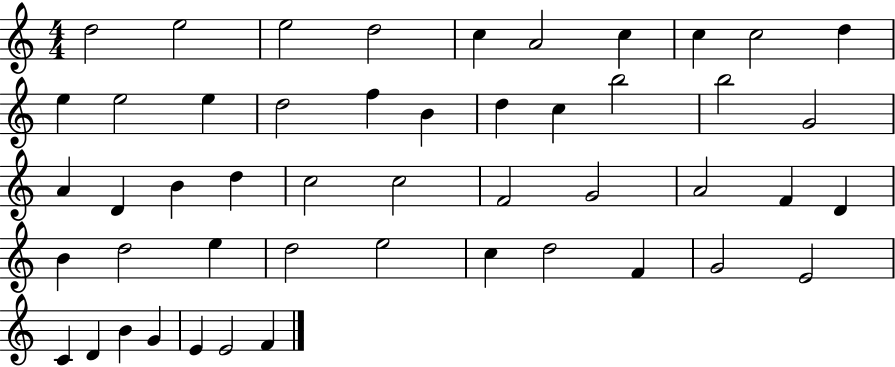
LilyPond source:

{
  \clef treble
  \numericTimeSignature
  \time 4/4
  \key c \major
  d''2 e''2 | e''2 d''2 | c''4 a'2 c''4 | c''4 c''2 d''4 | \break e''4 e''2 e''4 | d''2 f''4 b'4 | d''4 c''4 b''2 | b''2 g'2 | \break a'4 d'4 b'4 d''4 | c''2 c''2 | f'2 g'2 | a'2 f'4 d'4 | \break b'4 d''2 e''4 | d''2 e''2 | c''4 d''2 f'4 | g'2 e'2 | \break c'4 d'4 b'4 g'4 | e'4 e'2 f'4 | \bar "|."
}